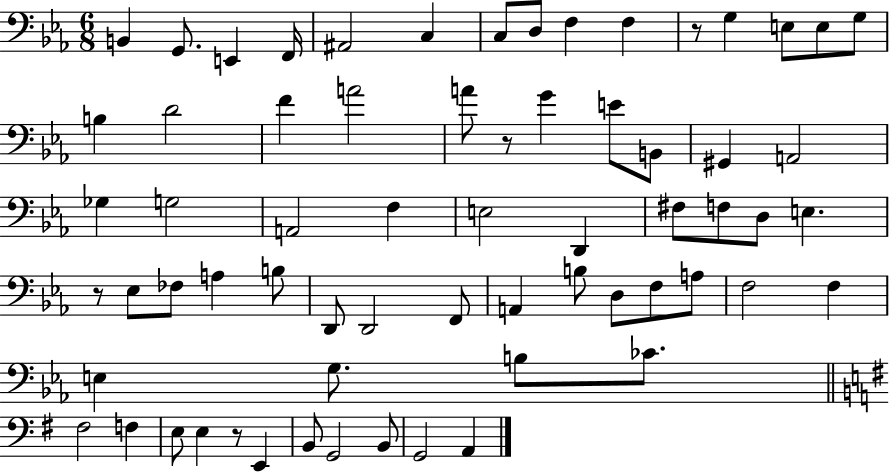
X:1
T:
M:6/8
L:1/8
K:Eb clef=bass
=B,,2 G,,3/2 =E,,2 F,,/2 | ^A,,4 C,2 | C, D, F,2 F,2 | z G,2 =E, =E, G, |
=B,2 D4 | F2 =A4 | =A z G2 =E =B,, | ^G,,2 =A,,4 |
_G,2 =G,4 | =A,,4 F,2 | =E,4 D,,2 | ^F, =F, D, =E,3 |
z E, _F, =A,2 =B, | D,, D,,4 F,, | =A,,2 =B, D, F, =A, | F,4 F,2 |
=E,2 G,3/2 =B, _C3/2 ||
K:Em clef=bass
F,4 =F,2 | E, E,2 z E,,2 | B,, G,,4 B,, | G,,4 A,,2 |]